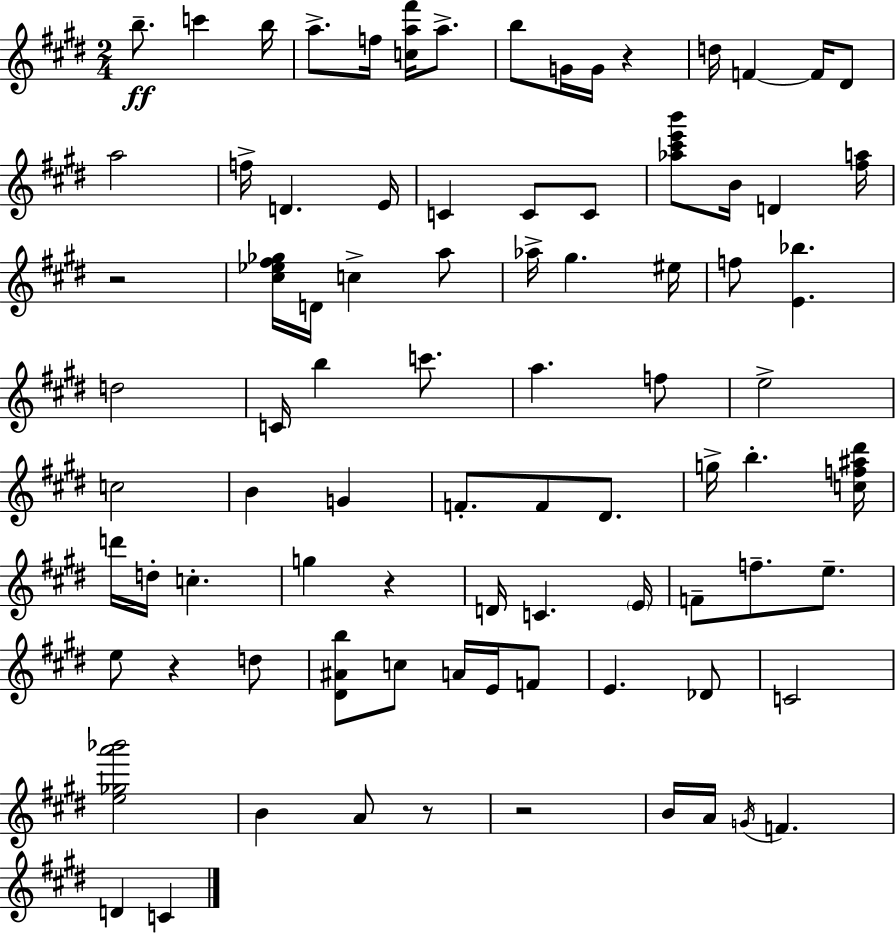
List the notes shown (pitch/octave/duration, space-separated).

B5/e. C6/q B5/s A5/e. F5/s [C5,A5,F#6]/s A5/e. B5/e G4/s G4/s R/q D5/s F4/q F4/s D#4/e A5/h F5/s D4/q. E4/s C4/q C4/e C4/e [Ab5,C#6,E6,B6]/e B4/s D4/q [F#5,A5]/s R/h [C#5,Eb5,F#5,Gb5]/s D4/s C5/q A5/e Ab5/s G#5/q. E#5/s F5/e [E4,Bb5]/q. D5/h C4/s B5/q C6/e. A5/q. F5/e E5/h C5/h B4/q G4/q F4/e. F4/e D#4/e. G5/s B5/q. [C5,F5,A#5,D#6]/s D6/s D5/s C5/q. G5/q R/q D4/s C4/q. E4/s F4/e F5/e. E5/e. E5/e R/q D5/e [D#4,A#4,B5]/e C5/e A4/s E4/s F4/e E4/q. Db4/e C4/h [E5,Gb5,A6,Bb6]/h B4/q A4/e R/e R/h B4/s A4/s {G4/s} F4/q. D4/q C4/q